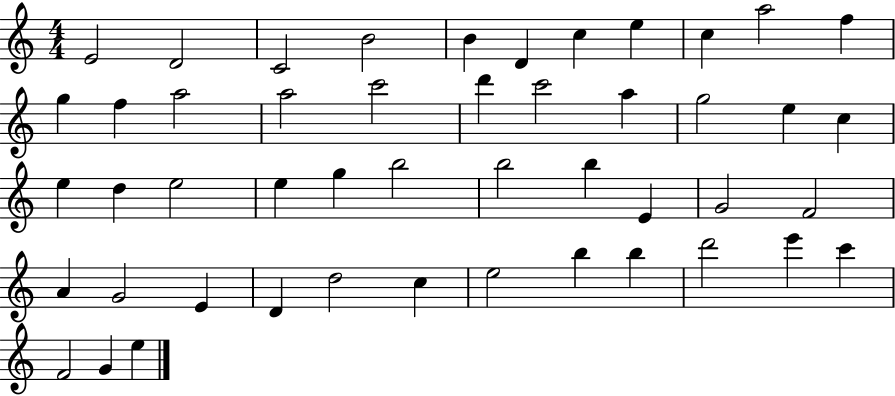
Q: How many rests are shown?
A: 0